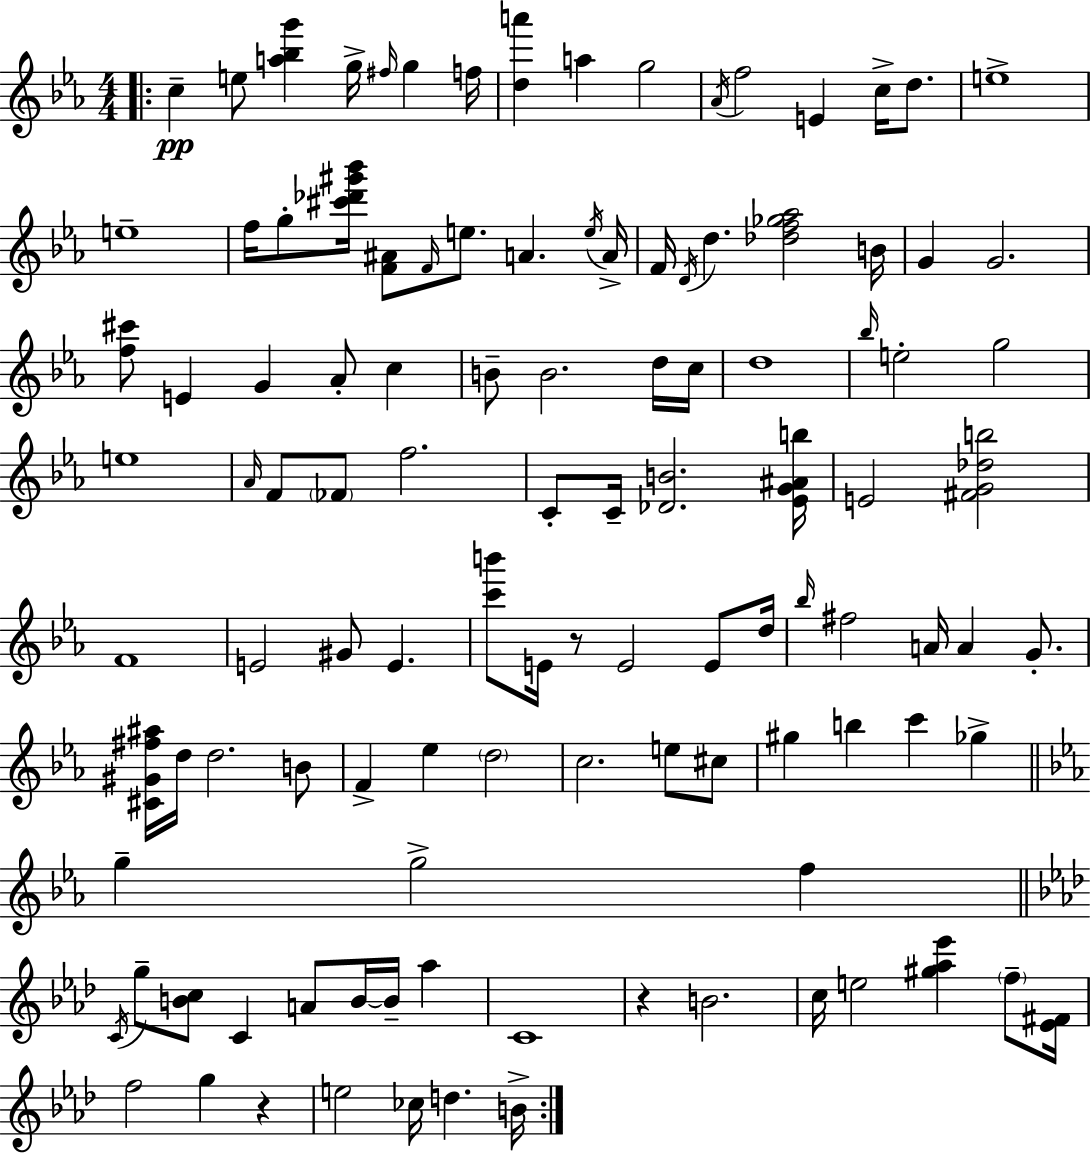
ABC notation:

X:1
T:
M:4/4
L:1/8
K:Cm
|: !pp!!tenuto!c2 =e [=abg']2 !accent!g/2 {^f/2} g2 =f/2 | [d=a']2 =a2 g4 | {/A/2} f4 =E2 !accent!c/2 d3/2 | !accent!=e8 |
!tenuto!=e8 | f/2 .g [^c'_d'^g'b']/2 [F^A] {F/2} =e3/2 =A3 {/=e/2} !accent!=A/2 | F/2 {/D/2} d3 [_df_ga]4 =B/2 | G2 G6 |
[f^c'] =E2 G2 .A =c2 | !tenuto!=B =B6 d/2 c/2 | d8 | {b/2} .=e4 g4 |
=e8 | {A/2} F _F =f6 | .C !tenuto!C/2 [_D=B]6 [EG^A=b]/2 | =E4 [^FG_d=b]4 |
F8 | =E4 ^G =E3 | [c'=b'] =E/2 z =E4 =E d/2 | {b/2} ^f4 =A/2 =A2 .G3/2 |
[^C^G^f^a]/2 d/2 d6 =B | !accent!F2 e2 d4 | c6 =e ^c | ^g2 =b2 c'2 !accent!_g2 ||
K:Eb
!tenuto!g2 !accent!g4 f2 ||
K:Ab
{/C/2} !tenuto!g [=Bc] C2 =A =B/2- !tenuto!=B/2 _a2 | C8 | z2 =B6 | c/2 =e4 [^ga_e']2 !tenuto!f [_E^F]/2 |
f4 g2 z2 | =e4 _c/2 =d3 !accent!=B/2 :|